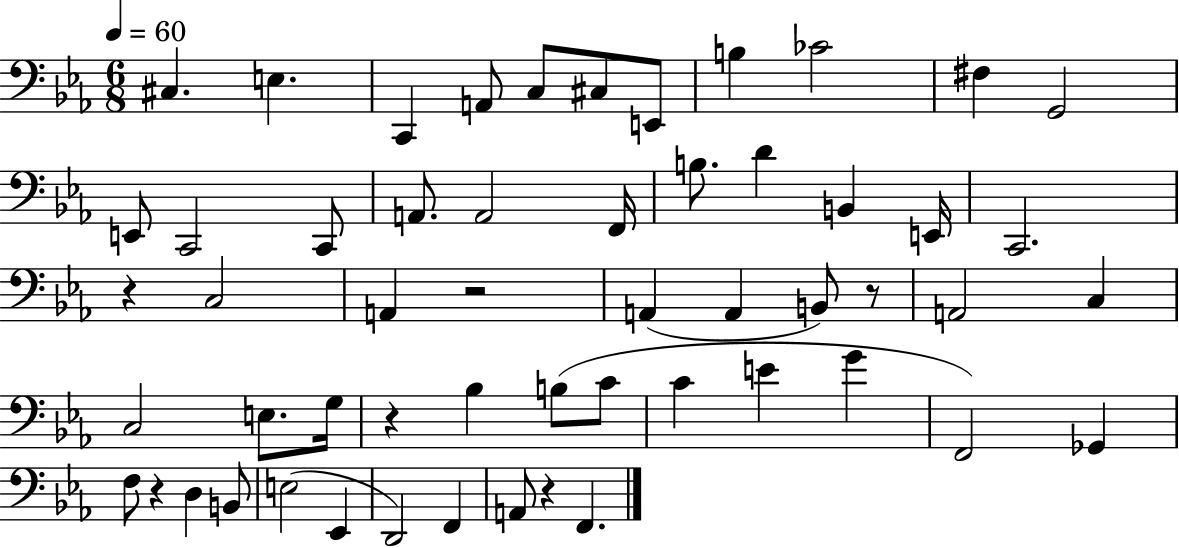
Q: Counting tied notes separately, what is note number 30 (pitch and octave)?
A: C3